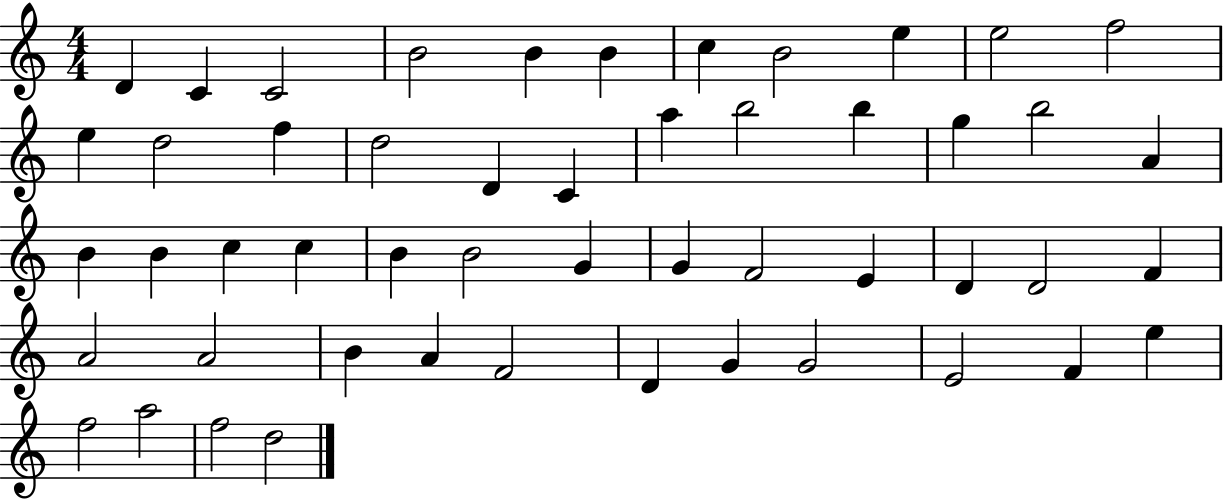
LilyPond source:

{
  \clef treble
  \numericTimeSignature
  \time 4/4
  \key c \major
  d'4 c'4 c'2 | b'2 b'4 b'4 | c''4 b'2 e''4 | e''2 f''2 | \break e''4 d''2 f''4 | d''2 d'4 c'4 | a''4 b''2 b''4 | g''4 b''2 a'4 | \break b'4 b'4 c''4 c''4 | b'4 b'2 g'4 | g'4 f'2 e'4 | d'4 d'2 f'4 | \break a'2 a'2 | b'4 a'4 f'2 | d'4 g'4 g'2 | e'2 f'4 e''4 | \break f''2 a''2 | f''2 d''2 | \bar "|."
}